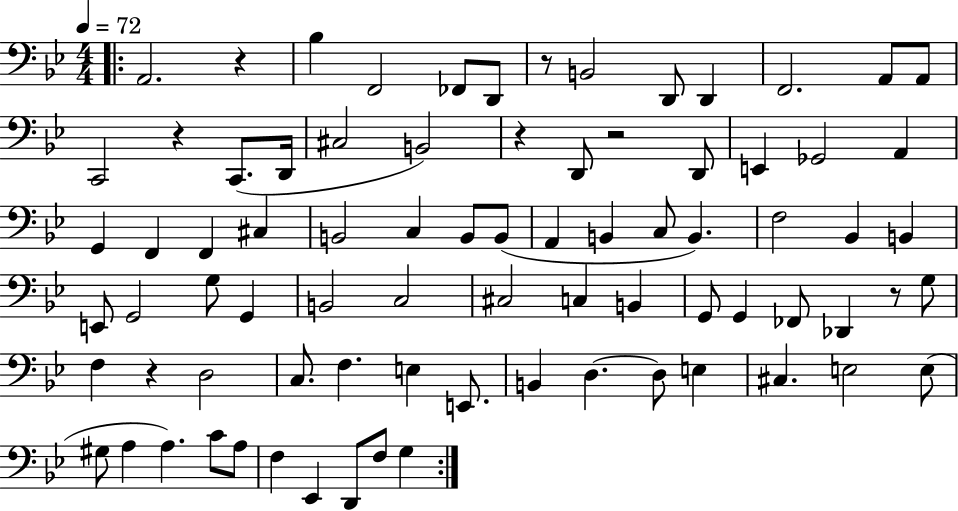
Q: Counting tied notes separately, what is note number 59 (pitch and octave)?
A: D3